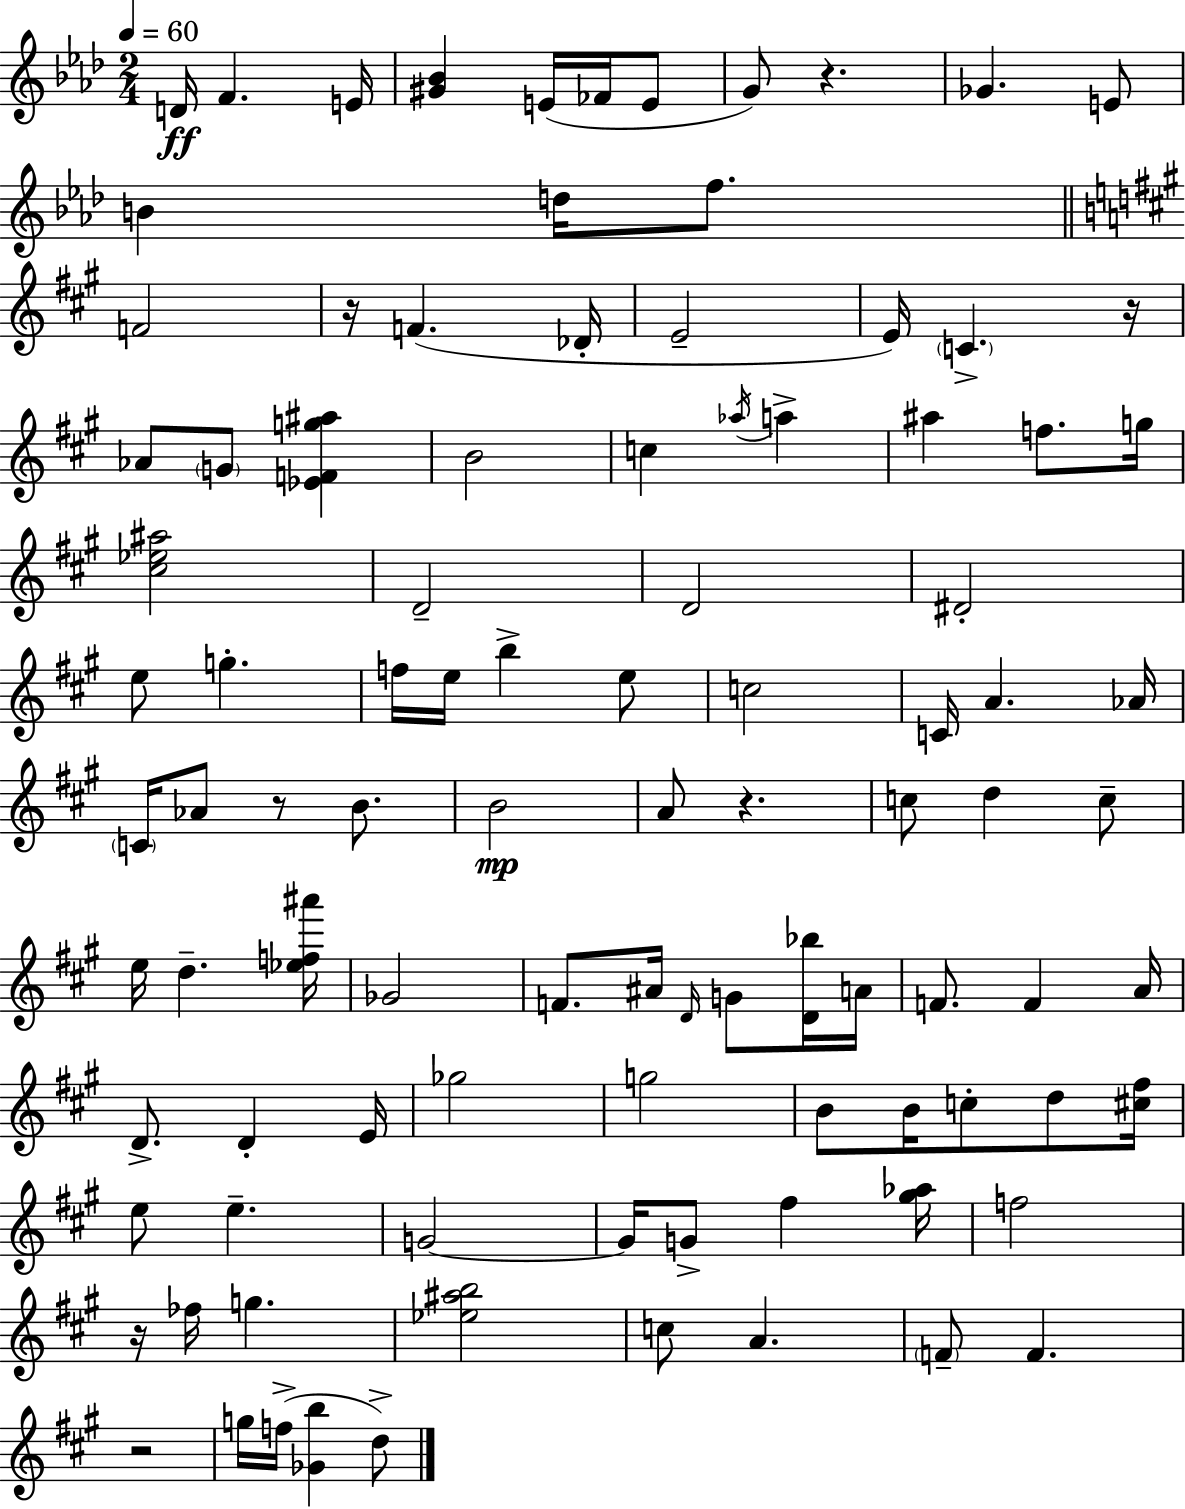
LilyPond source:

{
  \clef treble
  \numericTimeSignature
  \time 2/4
  \key f \minor
  \tempo 4 = 60
  d'16\ff f'4. e'16 | <gis' bes'>4 e'16( fes'16 e'8 | g'8) r4. | ges'4. e'8 | \break b'4 d''16 f''8. | \bar "||" \break \key a \major f'2 | r16 f'4.( des'16-. | e'2-- | e'16) \parenthesize c'4.-> r16 | \break aes'8 \parenthesize g'8 <ees' f' g'' ais''>4 | b'2 | c''4 \acciaccatura { aes''16 } a''4-> | ais''4 f''8. g''16 | \break <cis'' ees'' ais''>2 | d'2-- | d'2 | dis'2-. | \break e''8 g''4.-. | f''16 e''16 b''4-> e''8 | c''2 | c'16 a'4. aes'16 | \break \parenthesize c'16 aes'8 r8 b'8. | b'2\mp | a'8 r4. | c''8 d''4 c''8-- | \break e''16 d''4.-- <ees'' f'' ais'''>16 | ges'2 | f'8. ais'16 \grace { d'16 } g'8 <d' bes''>16 a'16 | f'8. f'4 a'16 | \break d'8.-> d'4-. e'16 | ges''2 | g''2 | b'8 b'16 c''8-. d''8 <cis'' fis''>16 | \break e''8 e''4.-- | g'2~ | g'16 g'8-> fis''4 <gis'' aes''>16 | f''2 | \break r16 fes''16 g''4. | <ees'' ais'' b''>2 | c''8 a'4. | \parenthesize f'8-- f'4. | \break r2 | g''16 f''16->( <ges' b''>4 d''8->) | \bar "|."
}